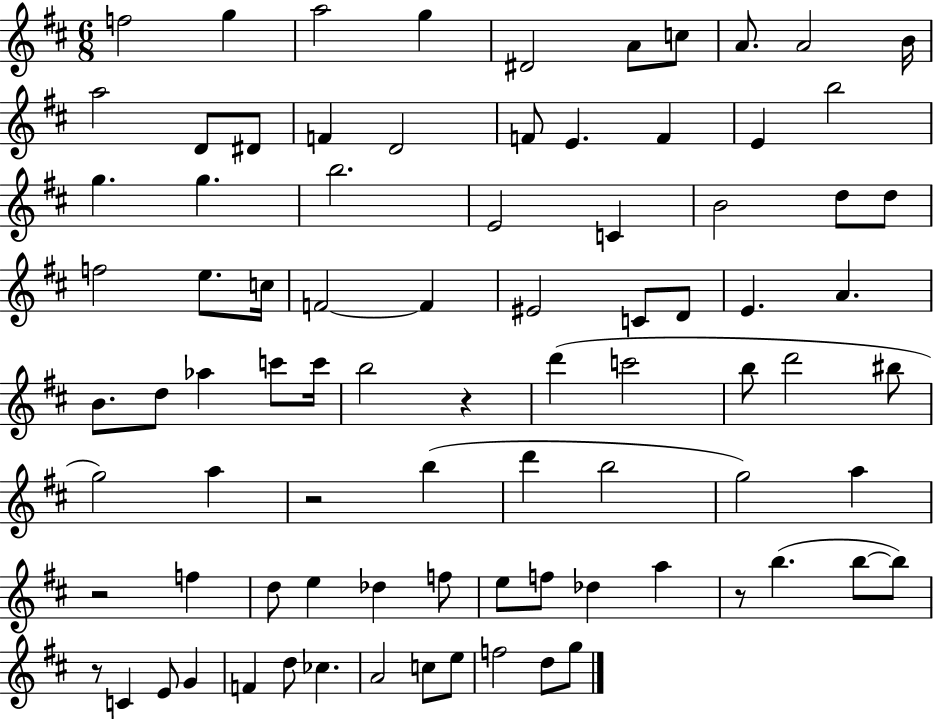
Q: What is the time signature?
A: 6/8